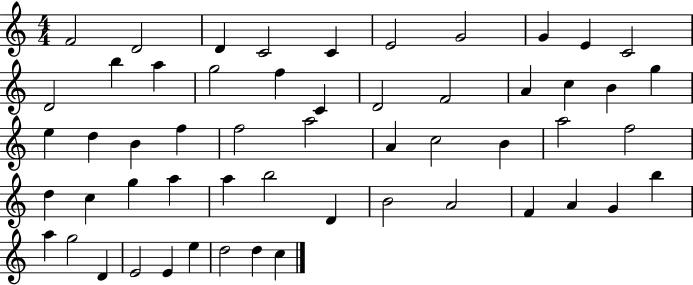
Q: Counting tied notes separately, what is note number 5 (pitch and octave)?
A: C4